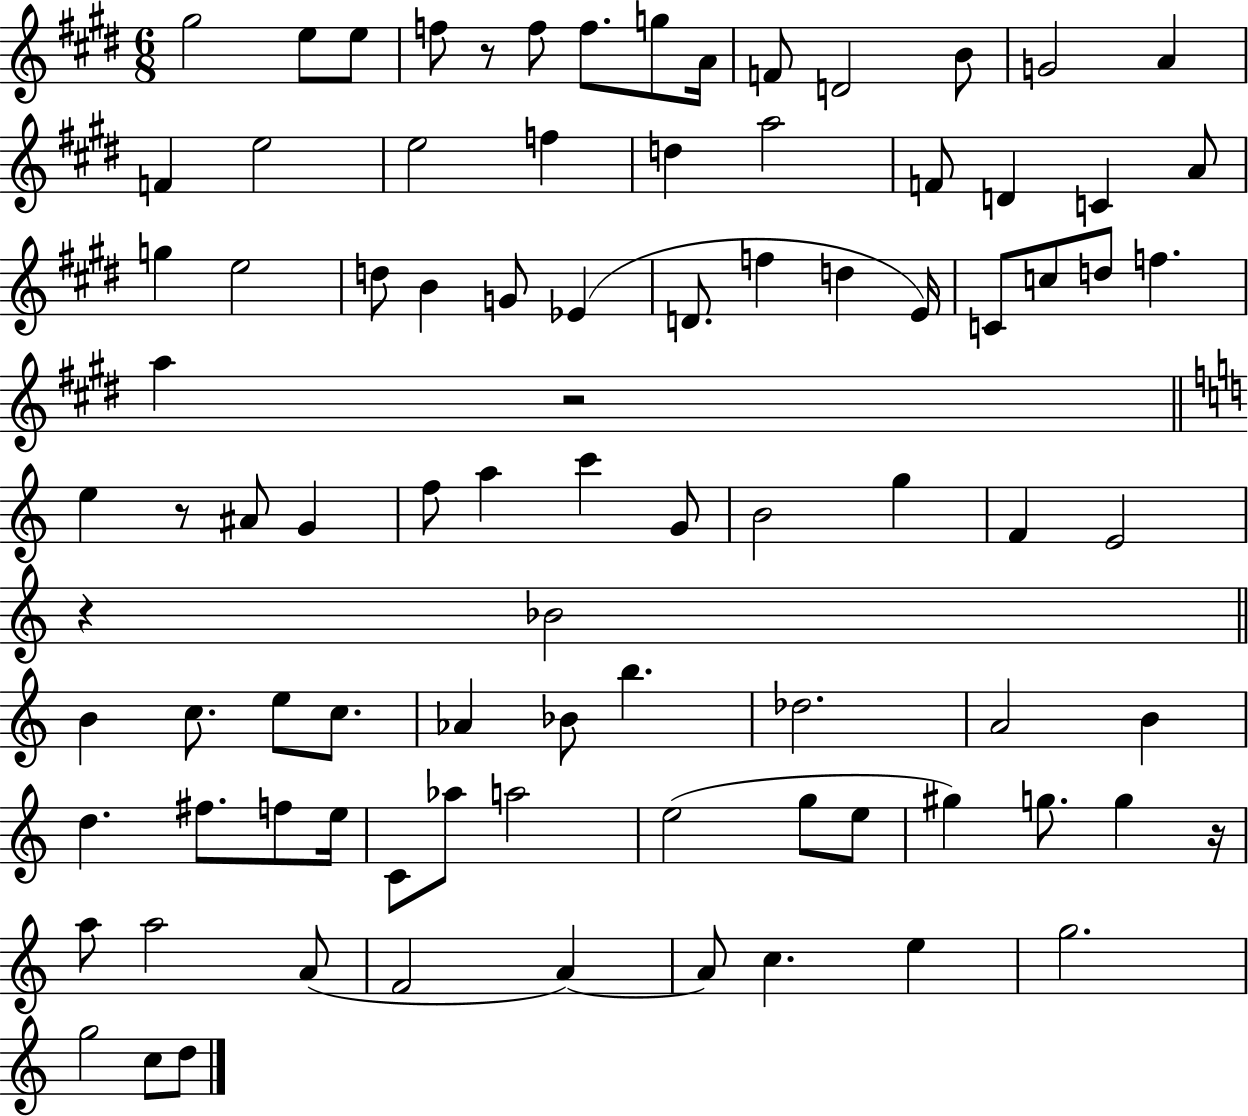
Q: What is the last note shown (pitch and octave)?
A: D5